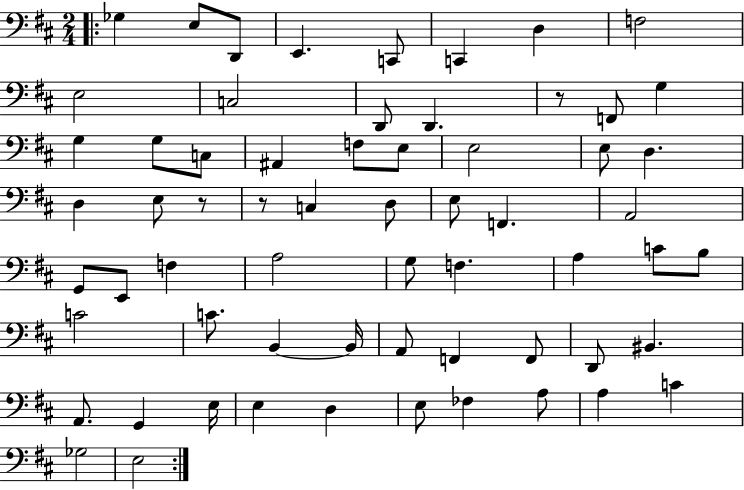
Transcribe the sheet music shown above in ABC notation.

X:1
T:
M:2/4
L:1/8
K:D clef=bass
|: _G,2 E, D,, | E,,3 =C,, | =C,,2 D,2 | =F,4 |
E,4 | =C,4 | D,, D,,3 | z =F,, G,2 |
G,2 G, =C, | ^A,,2 =F, E, | E,4 | E, D,3 |
D,2 E, z | z =C,2 D, | E, =F,,3 | A,,4 |
G,, E,, =F,2 | A,4 | G, =F,3 | A,2 =C B, |
=C4 | =C3/2 B,,2- B,,/2 | A,, =F,,2 =F,, | D,, ^B,,3 |
A,,3/2 G,,2 E,/2 | E,2 D,2 | E, _F,2 A, | A,2 =C2 |
_G,4 | E,4 :|